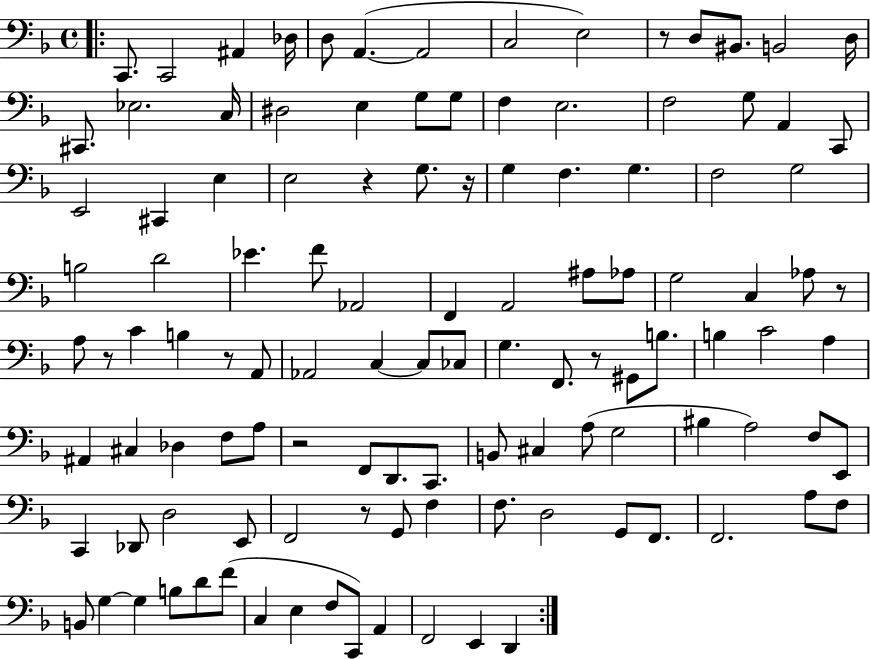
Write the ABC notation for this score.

X:1
T:
M:C
L:1/8
K:F clef=bass
|: C,,3/2 C,,4 ^A,,2 _D,/2 | D, (A,,3- A,,4 | C,4 E,4) | z D, ^B,,3/2 =B,,4 D,/2 |
^C,,3/2 _E,6 =C,/2 | ^D,4 E,2 G, G, | F,2 E,6 | F,4 G, A,,2 C,, |
E,,4 ^C,,2 E,2 | E,4 z2 G,3/2 z/2 | G,2 F,3 G,3 | F,4 G,4 |
=B,4 D4 | _E3 F _A,,4 | F,,2 A,,4 ^A, _A, | G,4 C,2 _A, z |
A, z C2 =B,2 z A,, | _A,,4 C,2- C, _C, | G,3 F,,3/2 z ^G,, =B,3/2 | =B,2 C4 A,2 |
^A,,2 ^C,2 _D,2 F, =A, | z4 F,, D,,3/2 C,,3/2 | =B,, ^C,2 (A, G,4 | ^B,2 A,4) F, E,, |
C,,2 _D,, =D,4 E,, | F,,4 z G,, F,2 | F,3/2 D,4 G,, F,,3/2 | F,,6 A, F, |
=B,, G,2- G,2 =B, D (F | C,2 E,2 F, C,,) A,,2 | F,,4 E,,2 D,,2 :|